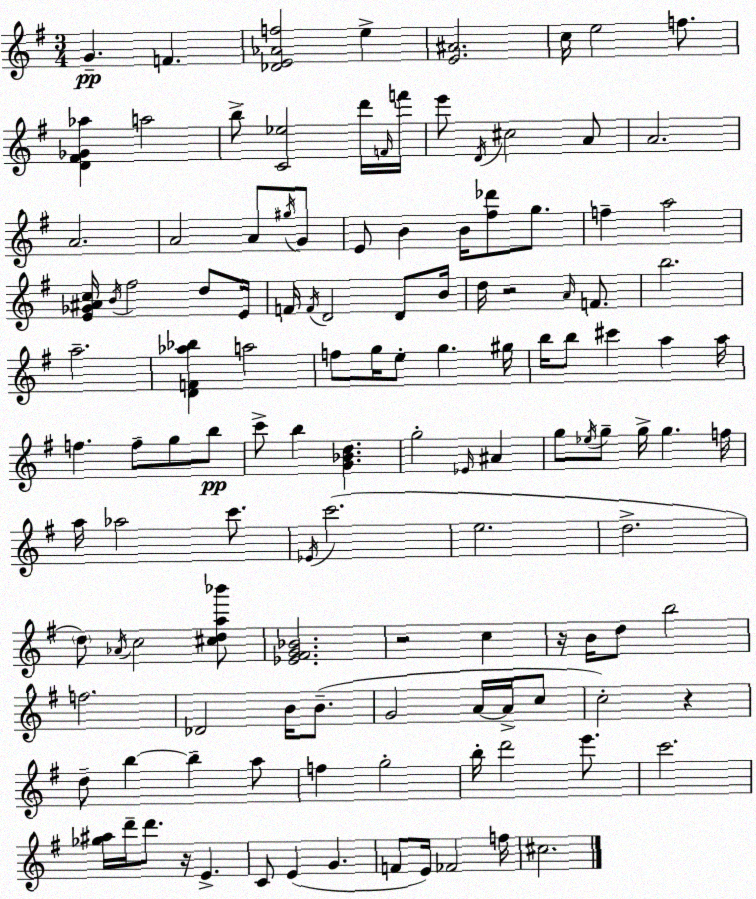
X:1
T:
M:3/4
L:1/8
K:Em
!pp!!tenuto!G3 =F3 | [_DE_A=f]4 !accent!e2 | [E^A]6 | c/2 e4 =f3/2 |
[DF_G_a]2 =a4 | !accent!b [C_e]4 d'/2 {=F/2} =f'/2 | e' {/D/2} ^c4 A | A6 |
A6 | A4 A {/^g/2} =G | E B2 B/2 [f_d'] g3/2 | !tenuto!=f2 a4 |
[E_G^Ac]/2 {/B/2} f4 d E/2 | =F/2 {/=F/2} D4 D B/2 | d/2 z4 {A/2} =F3/2 | b6 |
!tenuto!a6 | [D=F_a_b]2 =a4 | =f g/2 .e g3 ^g/2 | b/2 b ^c'2 a2 a/2 |
=f3 !tenuto!=f g !pp!b | !accent!c' b2 [G_Bd]3 | .g4 {_E/2} ^A2 | g {/_e/2} !tenuto!g !accent!g/2 g3 =f/2 |
a/2 _a4 c'3/2 | {/_E/2} (c'6 | e6 | !accent!d6 |
d) {/_A/2} c4 [^cd=a_b'] | [_EFG_B]6 | z4 c2 | z/2 B/2 d b4 |
=f6 | _D4 B/2 (!tenuto!B3/2 | G4 A/2- !accent!A/2 c | .c4) z2 |
!tenuto!d b2- !tenuto!b2 a | =f2 .g4 | .b/2 d'4 e'3/2 | c'6 |
[_g^a]/2 !tenuto!d'/2 d'3/2 z/2 !accent!E3 | C (E2 G3 | =F E/2) _F4 =f/2 | ^c6 |]